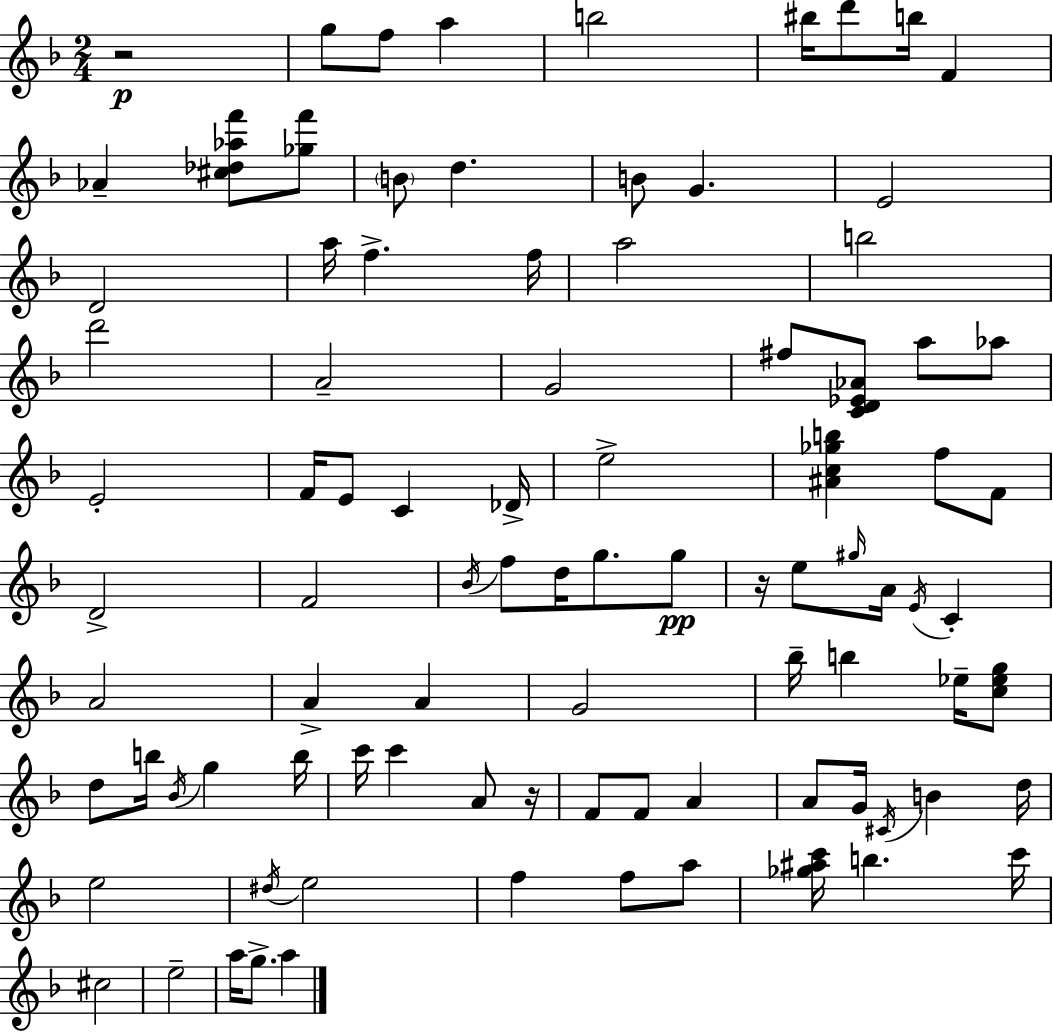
R/h G5/e F5/e A5/q B5/h B#5/s D6/e B5/s F4/q Ab4/q [C#5,Db5,Ab5,F6]/e [Gb5,F6]/e B4/e D5/q. B4/e G4/q. E4/h D4/h A5/s F5/q. F5/s A5/h B5/h D6/h A4/h G4/h F#5/e [C4,D4,Eb4,Ab4]/e A5/e Ab5/e E4/h F4/s E4/e C4/q Db4/s E5/h [A#4,C5,Gb5,B5]/q F5/e F4/e D4/h F4/h {Bb4/s} F5/e D5/s G5/e. G5/e R/s E5/e {G#5/s} A4/s {E4/s} C4/q A4/h A4/q A4/q G4/h Bb5/s B5/q Eb5/s [C5,Eb5,G5]/e D5/e B5/s {Bb4/s} G5/q B5/s C6/s C6/q A4/e R/s F4/e F4/e A4/q A4/e G4/s {C#4/s} B4/q D5/s E5/h {D#5/s} E5/h F5/q F5/e A5/e [Gb5,A#5,C6]/s B5/q. C6/s C#5/h E5/h A5/s G5/e. A5/q